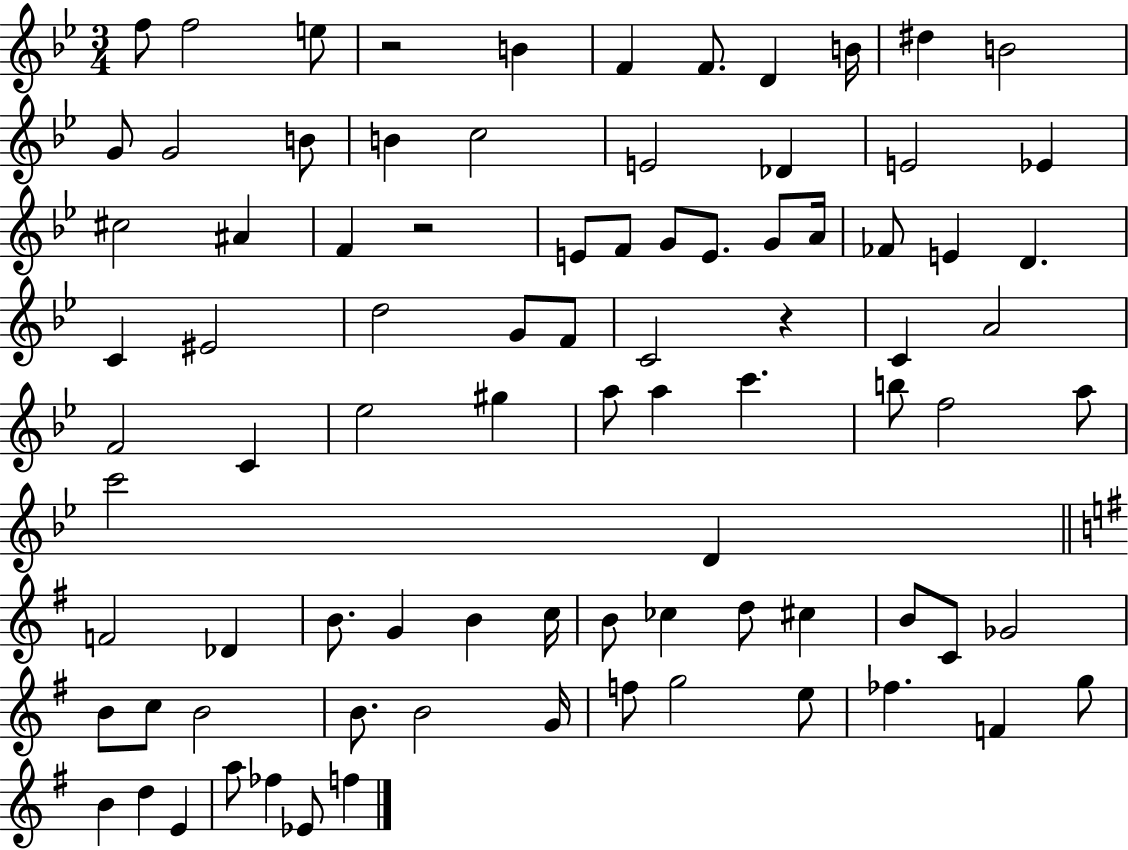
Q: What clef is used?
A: treble